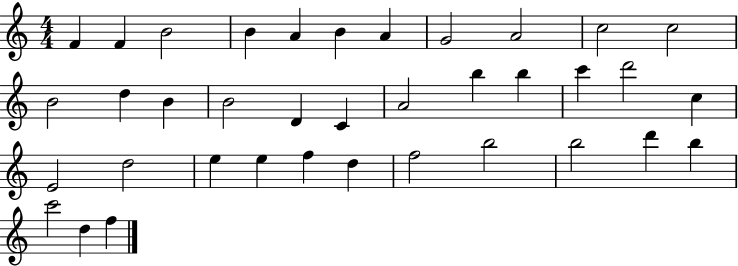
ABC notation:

X:1
T:
M:4/4
L:1/8
K:C
F2 F2 B4 | B2 A2 B2 A2 | G4 A4 | c4 c4 |
B4 d2 B2 | B4 D2 C2 | A4 b2 b2 | c'2 d'4 c2 |
E4 d4 | e2 e2 f2 d2 | f4 b4 | b4 d'2 b2 |
c'4 d2 f2 |]